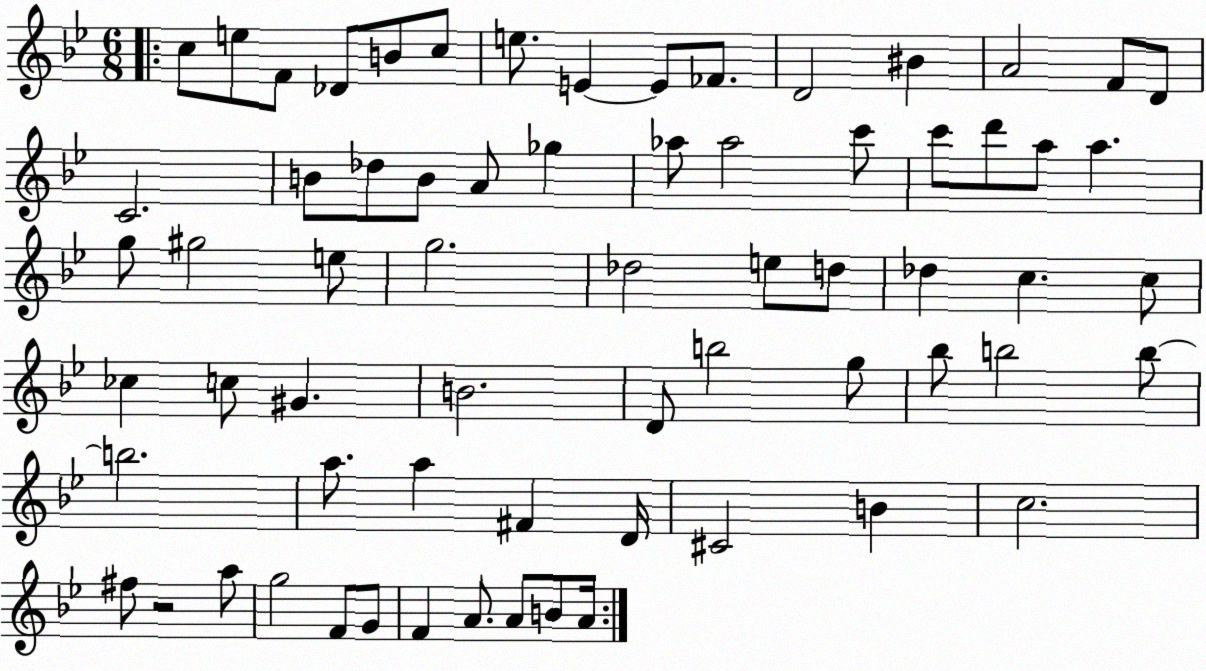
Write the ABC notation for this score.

X:1
T:
M:6/8
L:1/8
K:Bb
|: c =e F _D =B c | =e3/2 =E2- =E _F3/2 | D4 ^B2 | A4 F D |
C6 | =B _d =B A _g2 | _a _a4 c' | c' d' a a3 |
g ^g4 =e | g6 | _d4 =e =d | _d2 c3 c |
_c2 =c ^G3 | =B6 | D =b4 g | b =b4 =b- |
=b6 | a3/2 a2 ^F2 D/2 | ^C4 =B2 | c6 |
^f z4 a | g4 F G | F2 A3/2 A =B A/2 :|